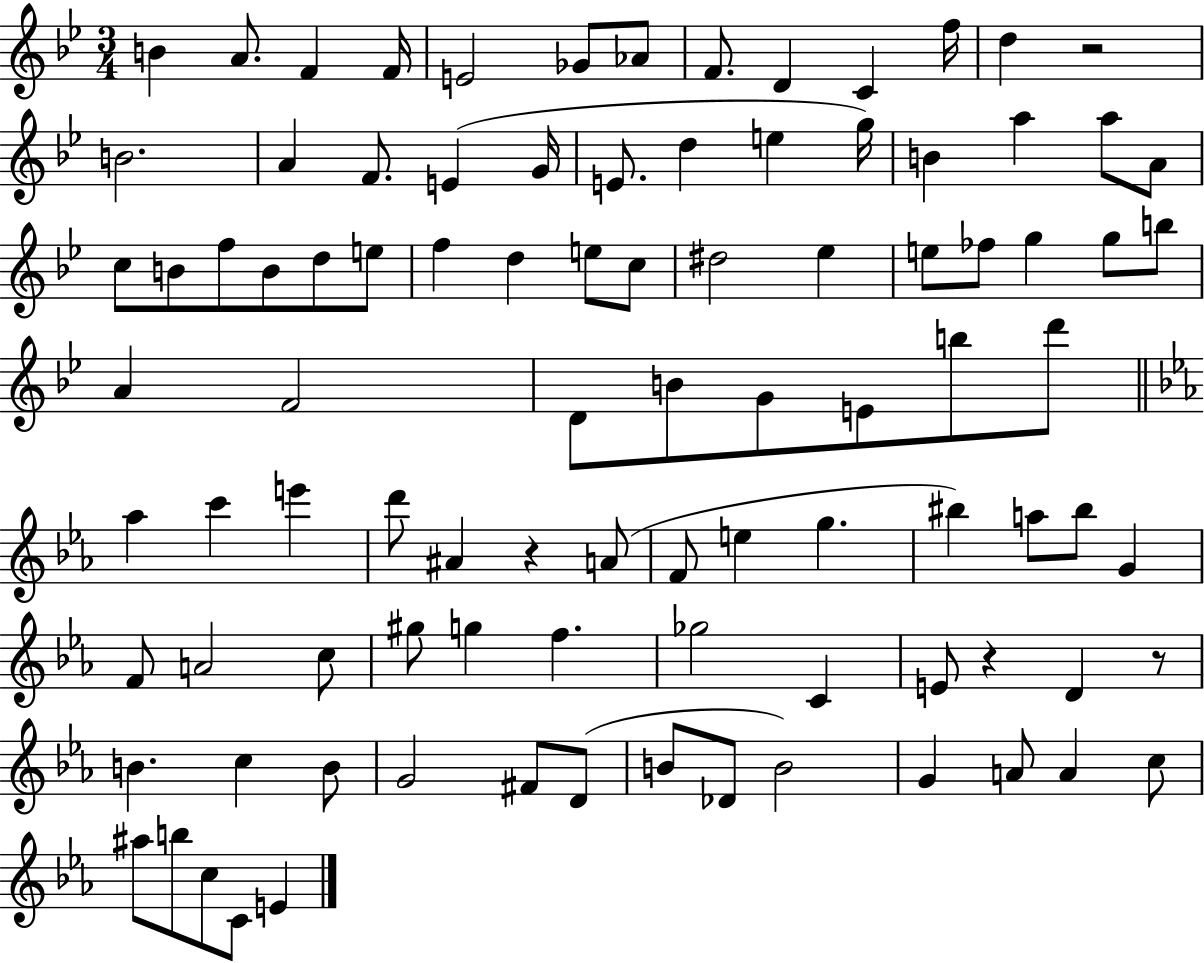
B4/q A4/e. F4/q F4/s E4/h Gb4/e Ab4/e F4/e. D4/q C4/q F5/s D5/q R/h B4/h. A4/q F4/e. E4/q G4/s E4/e. D5/q E5/q G5/s B4/q A5/q A5/e A4/e C5/e B4/e F5/e B4/e D5/e E5/e F5/q D5/q E5/e C5/e D#5/h Eb5/q E5/e Fb5/e G5/q G5/e B5/e A4/q F4/h D4/e B4/e G4/e E4/e B5/e D6/e Ab5/q C6/q E6/q D6/e A#4/q R/q A4/e F4/e E5/q G5/q. B#5/q A5/e B#5/e G4/q F4/e A4/h C5/e G#5/e G5/q F5/q. Gb5/h C4/q E4/e R/q D4/q R/e B4/q. C5/q B4/e G4/h F#4/e D4/e B4/e Db4/e B4/h G4/q A4/e A4/q C5/e A#5/e B5/e C5/e C4/e E4/q